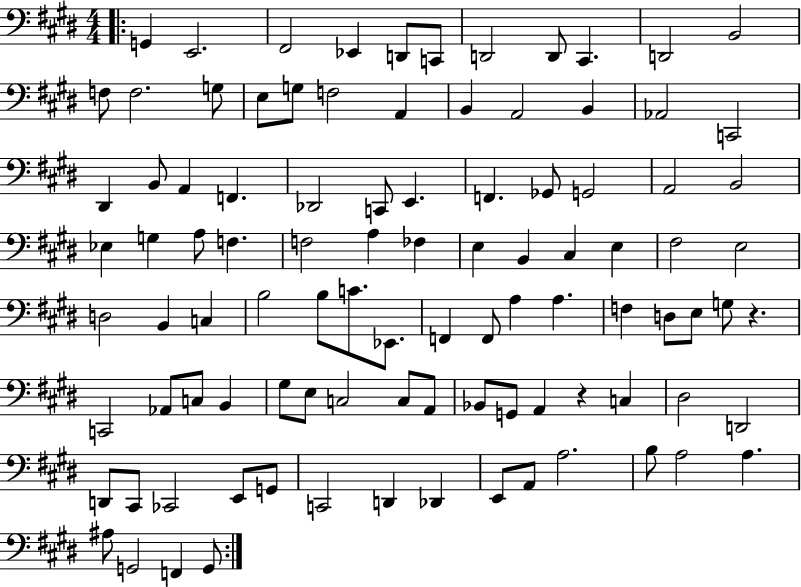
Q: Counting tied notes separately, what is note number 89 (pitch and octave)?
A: A3